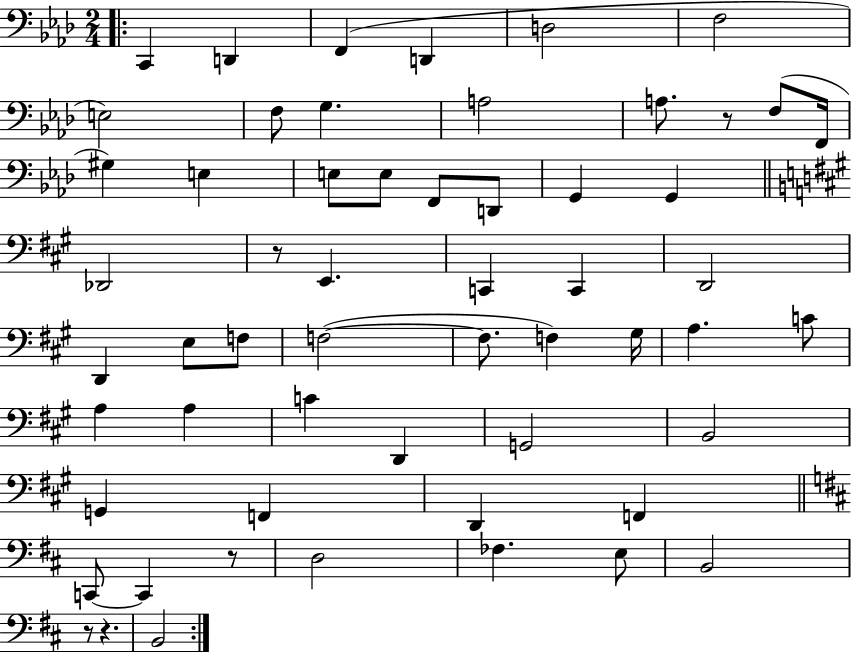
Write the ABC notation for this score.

X:1
T:
M:2/4
L:1/8
K:Ab clef=bass
|: C,,2 =D,,2 | (F,,2 =D,,2 | =D,4 | F,4 |
=E,4) | F, G,3 | =A,4 | =A,3/2 z (F, F,,/2 |
^G,2) =E,2 | =E, =E, F,, =D,, | G,,2 G,,2 ||
K:A clef=bass
_D,,4 | z E,,3 | =C,,2 =C,,2 | D,,4 |
D,,2 E, =F, | (=F,4- | =F,3/2 =F,2) G,/2 | A,3 =C |
A,2 A,2 | =C2 D,,2 | =G,,4 | B,,4 |
=G,,2 =F,,2 | D,,2 =F,,2 ||
K:Bm clef=bass
=C,,- =C,,2 z | D,4 | _F,3 E, | B,,4 |
z z3 | B,,4 :|